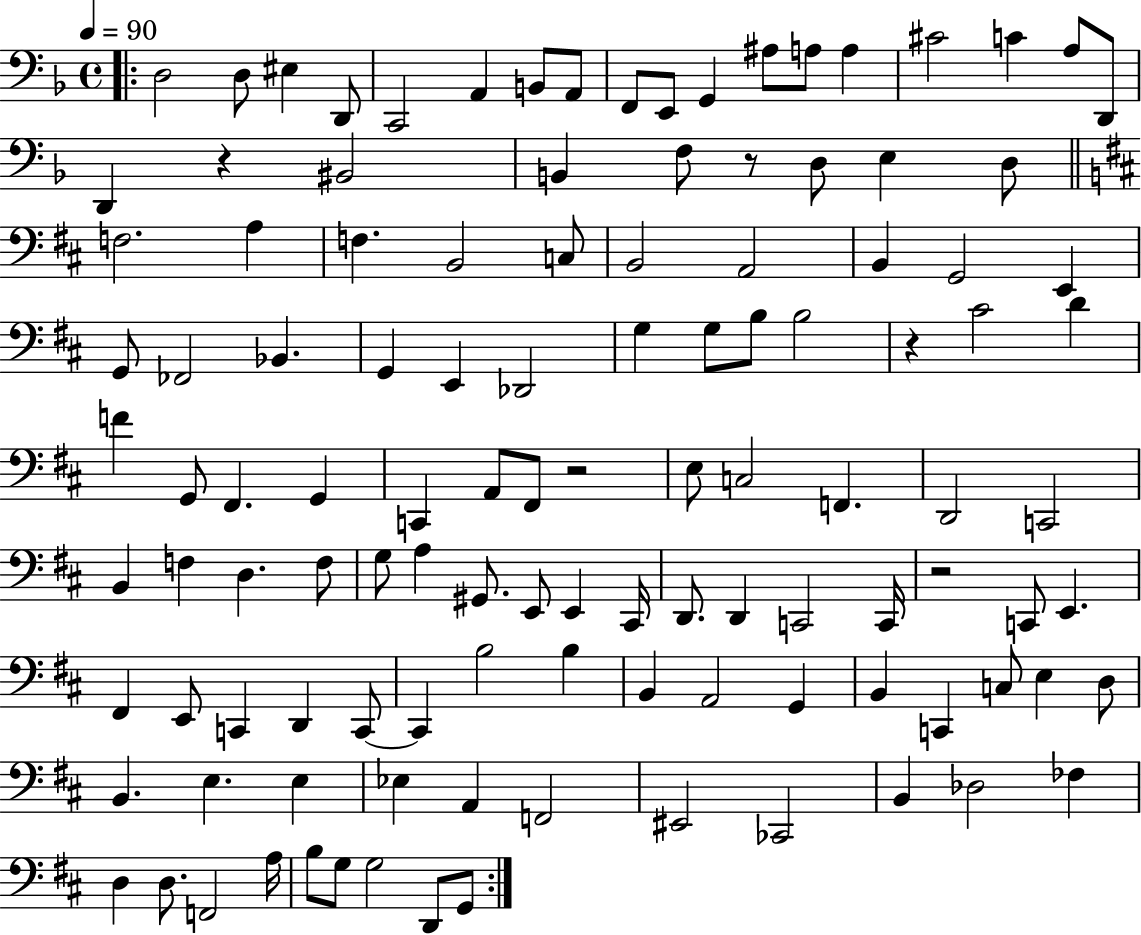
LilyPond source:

{
  \clef bass
  \time 4/4
  \defaultTimeSignature
  \key f \major
  \tempo 4 = 90
  \repeat volta 2 { \bar ".|:" d2 d8 eis4 d,8 | c,2 a,4 b,8 a,8 | f,8 e,8 g,4 ais8 a8 a4 | cis'2 c'4 a8 d,8 | \break d,4 r4 bis,2 | b,4 f8 r8 d8 e4 d8 | \bar "||" \break \key d \major f2. a4 | f4. b,2 c8 | b,2 a,2 | b,4 g,2 e,4 | \break g,8 fes,2 bes,4. | g,4 e,4 des,2 | g4 g8 b8 b2 | r4 cis'2 d'4 | \break f'4 g,8 fis,4. g,4 | c,4 a,8 fis,8 r2 | e8 c2 f,4. | d,2 c,2 | \break b,4 f4 d4. f8 | g8 a4 gis,8. e,8 e,4 cis,16 | d,8. d,4 c,2 c,16 | r2 c,8 e,4. | \break fis,4 e,8 c,4 d,4 c,8~ | c,4 b2 b4 | b,4 a,2 g,4 | b,4 c,4 c8 e4 d8 | \break b,4. e4. e4 | ees4 a,4 f,2 | eis,2 ces,2 | b,4 des2 fes4 | \break d4 d8. f,2 a16 | b8 g8 g2 d,8 g,8 | }
}